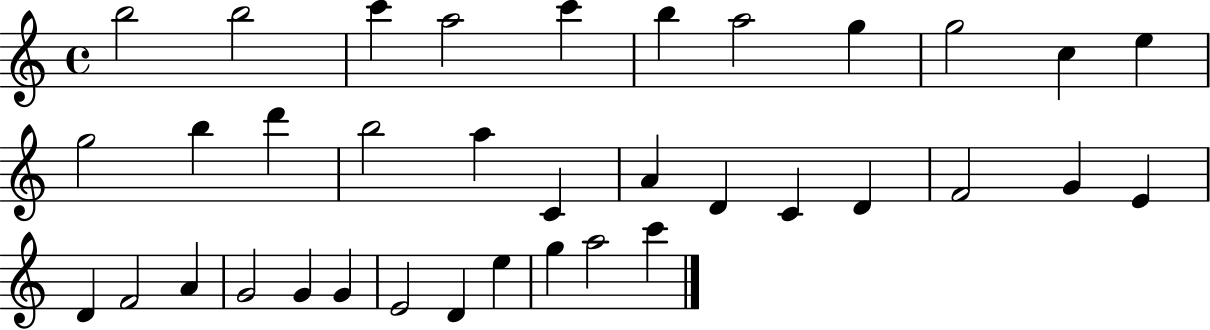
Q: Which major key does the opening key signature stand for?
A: C major